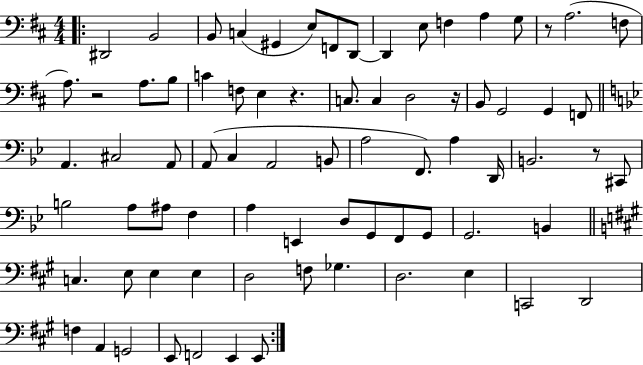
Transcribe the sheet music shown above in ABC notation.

X:1
T:
M:4/4
L:1/8
K:D clef=bass
|: ^D,,4 B,,4 | B,, (=C,2 ^G,,2 E,) =F,, D,,- | D,,2 E, =F,2 A,2 G, | z (A,6 =F, |
A,3/2) z4 A,3/2 B, | =C2 =F, E,2 z3 | =C,3/2 =C,2 D,4 z/2 | B,, G,,4 G,,2 =F,, ||
K:Bb clef=bass
A,,3 ^C,4 A,, | (A,, C,2 A,,4 =B,, | A,4 F,,3/2) A,2 D,,/2 | =B,,6 z ^C,, |
=B,4 A, ^A, F,2 | A,2 =E,,2 D, G,, F,, G,, | G,,6 =B,,2 ||
K:A clef=bass
=C,3 E, E,2 E,2 | D,4 =F, _G,3 | D,6 E,2 | =C,,4 D,,4 |
=F,2 A,,2 =G,,4 | E,, =F,,4 E,,2 E,, :|